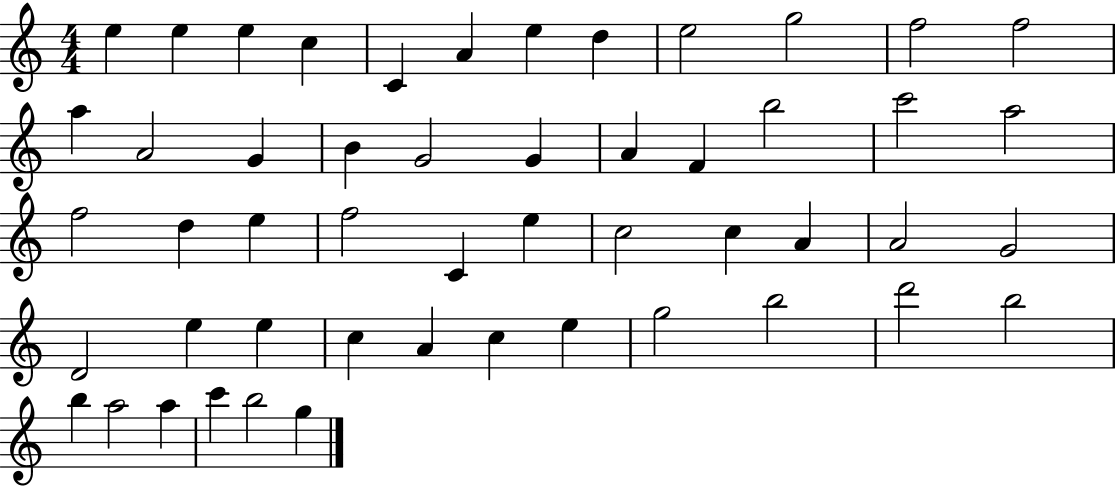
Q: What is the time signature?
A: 4/4